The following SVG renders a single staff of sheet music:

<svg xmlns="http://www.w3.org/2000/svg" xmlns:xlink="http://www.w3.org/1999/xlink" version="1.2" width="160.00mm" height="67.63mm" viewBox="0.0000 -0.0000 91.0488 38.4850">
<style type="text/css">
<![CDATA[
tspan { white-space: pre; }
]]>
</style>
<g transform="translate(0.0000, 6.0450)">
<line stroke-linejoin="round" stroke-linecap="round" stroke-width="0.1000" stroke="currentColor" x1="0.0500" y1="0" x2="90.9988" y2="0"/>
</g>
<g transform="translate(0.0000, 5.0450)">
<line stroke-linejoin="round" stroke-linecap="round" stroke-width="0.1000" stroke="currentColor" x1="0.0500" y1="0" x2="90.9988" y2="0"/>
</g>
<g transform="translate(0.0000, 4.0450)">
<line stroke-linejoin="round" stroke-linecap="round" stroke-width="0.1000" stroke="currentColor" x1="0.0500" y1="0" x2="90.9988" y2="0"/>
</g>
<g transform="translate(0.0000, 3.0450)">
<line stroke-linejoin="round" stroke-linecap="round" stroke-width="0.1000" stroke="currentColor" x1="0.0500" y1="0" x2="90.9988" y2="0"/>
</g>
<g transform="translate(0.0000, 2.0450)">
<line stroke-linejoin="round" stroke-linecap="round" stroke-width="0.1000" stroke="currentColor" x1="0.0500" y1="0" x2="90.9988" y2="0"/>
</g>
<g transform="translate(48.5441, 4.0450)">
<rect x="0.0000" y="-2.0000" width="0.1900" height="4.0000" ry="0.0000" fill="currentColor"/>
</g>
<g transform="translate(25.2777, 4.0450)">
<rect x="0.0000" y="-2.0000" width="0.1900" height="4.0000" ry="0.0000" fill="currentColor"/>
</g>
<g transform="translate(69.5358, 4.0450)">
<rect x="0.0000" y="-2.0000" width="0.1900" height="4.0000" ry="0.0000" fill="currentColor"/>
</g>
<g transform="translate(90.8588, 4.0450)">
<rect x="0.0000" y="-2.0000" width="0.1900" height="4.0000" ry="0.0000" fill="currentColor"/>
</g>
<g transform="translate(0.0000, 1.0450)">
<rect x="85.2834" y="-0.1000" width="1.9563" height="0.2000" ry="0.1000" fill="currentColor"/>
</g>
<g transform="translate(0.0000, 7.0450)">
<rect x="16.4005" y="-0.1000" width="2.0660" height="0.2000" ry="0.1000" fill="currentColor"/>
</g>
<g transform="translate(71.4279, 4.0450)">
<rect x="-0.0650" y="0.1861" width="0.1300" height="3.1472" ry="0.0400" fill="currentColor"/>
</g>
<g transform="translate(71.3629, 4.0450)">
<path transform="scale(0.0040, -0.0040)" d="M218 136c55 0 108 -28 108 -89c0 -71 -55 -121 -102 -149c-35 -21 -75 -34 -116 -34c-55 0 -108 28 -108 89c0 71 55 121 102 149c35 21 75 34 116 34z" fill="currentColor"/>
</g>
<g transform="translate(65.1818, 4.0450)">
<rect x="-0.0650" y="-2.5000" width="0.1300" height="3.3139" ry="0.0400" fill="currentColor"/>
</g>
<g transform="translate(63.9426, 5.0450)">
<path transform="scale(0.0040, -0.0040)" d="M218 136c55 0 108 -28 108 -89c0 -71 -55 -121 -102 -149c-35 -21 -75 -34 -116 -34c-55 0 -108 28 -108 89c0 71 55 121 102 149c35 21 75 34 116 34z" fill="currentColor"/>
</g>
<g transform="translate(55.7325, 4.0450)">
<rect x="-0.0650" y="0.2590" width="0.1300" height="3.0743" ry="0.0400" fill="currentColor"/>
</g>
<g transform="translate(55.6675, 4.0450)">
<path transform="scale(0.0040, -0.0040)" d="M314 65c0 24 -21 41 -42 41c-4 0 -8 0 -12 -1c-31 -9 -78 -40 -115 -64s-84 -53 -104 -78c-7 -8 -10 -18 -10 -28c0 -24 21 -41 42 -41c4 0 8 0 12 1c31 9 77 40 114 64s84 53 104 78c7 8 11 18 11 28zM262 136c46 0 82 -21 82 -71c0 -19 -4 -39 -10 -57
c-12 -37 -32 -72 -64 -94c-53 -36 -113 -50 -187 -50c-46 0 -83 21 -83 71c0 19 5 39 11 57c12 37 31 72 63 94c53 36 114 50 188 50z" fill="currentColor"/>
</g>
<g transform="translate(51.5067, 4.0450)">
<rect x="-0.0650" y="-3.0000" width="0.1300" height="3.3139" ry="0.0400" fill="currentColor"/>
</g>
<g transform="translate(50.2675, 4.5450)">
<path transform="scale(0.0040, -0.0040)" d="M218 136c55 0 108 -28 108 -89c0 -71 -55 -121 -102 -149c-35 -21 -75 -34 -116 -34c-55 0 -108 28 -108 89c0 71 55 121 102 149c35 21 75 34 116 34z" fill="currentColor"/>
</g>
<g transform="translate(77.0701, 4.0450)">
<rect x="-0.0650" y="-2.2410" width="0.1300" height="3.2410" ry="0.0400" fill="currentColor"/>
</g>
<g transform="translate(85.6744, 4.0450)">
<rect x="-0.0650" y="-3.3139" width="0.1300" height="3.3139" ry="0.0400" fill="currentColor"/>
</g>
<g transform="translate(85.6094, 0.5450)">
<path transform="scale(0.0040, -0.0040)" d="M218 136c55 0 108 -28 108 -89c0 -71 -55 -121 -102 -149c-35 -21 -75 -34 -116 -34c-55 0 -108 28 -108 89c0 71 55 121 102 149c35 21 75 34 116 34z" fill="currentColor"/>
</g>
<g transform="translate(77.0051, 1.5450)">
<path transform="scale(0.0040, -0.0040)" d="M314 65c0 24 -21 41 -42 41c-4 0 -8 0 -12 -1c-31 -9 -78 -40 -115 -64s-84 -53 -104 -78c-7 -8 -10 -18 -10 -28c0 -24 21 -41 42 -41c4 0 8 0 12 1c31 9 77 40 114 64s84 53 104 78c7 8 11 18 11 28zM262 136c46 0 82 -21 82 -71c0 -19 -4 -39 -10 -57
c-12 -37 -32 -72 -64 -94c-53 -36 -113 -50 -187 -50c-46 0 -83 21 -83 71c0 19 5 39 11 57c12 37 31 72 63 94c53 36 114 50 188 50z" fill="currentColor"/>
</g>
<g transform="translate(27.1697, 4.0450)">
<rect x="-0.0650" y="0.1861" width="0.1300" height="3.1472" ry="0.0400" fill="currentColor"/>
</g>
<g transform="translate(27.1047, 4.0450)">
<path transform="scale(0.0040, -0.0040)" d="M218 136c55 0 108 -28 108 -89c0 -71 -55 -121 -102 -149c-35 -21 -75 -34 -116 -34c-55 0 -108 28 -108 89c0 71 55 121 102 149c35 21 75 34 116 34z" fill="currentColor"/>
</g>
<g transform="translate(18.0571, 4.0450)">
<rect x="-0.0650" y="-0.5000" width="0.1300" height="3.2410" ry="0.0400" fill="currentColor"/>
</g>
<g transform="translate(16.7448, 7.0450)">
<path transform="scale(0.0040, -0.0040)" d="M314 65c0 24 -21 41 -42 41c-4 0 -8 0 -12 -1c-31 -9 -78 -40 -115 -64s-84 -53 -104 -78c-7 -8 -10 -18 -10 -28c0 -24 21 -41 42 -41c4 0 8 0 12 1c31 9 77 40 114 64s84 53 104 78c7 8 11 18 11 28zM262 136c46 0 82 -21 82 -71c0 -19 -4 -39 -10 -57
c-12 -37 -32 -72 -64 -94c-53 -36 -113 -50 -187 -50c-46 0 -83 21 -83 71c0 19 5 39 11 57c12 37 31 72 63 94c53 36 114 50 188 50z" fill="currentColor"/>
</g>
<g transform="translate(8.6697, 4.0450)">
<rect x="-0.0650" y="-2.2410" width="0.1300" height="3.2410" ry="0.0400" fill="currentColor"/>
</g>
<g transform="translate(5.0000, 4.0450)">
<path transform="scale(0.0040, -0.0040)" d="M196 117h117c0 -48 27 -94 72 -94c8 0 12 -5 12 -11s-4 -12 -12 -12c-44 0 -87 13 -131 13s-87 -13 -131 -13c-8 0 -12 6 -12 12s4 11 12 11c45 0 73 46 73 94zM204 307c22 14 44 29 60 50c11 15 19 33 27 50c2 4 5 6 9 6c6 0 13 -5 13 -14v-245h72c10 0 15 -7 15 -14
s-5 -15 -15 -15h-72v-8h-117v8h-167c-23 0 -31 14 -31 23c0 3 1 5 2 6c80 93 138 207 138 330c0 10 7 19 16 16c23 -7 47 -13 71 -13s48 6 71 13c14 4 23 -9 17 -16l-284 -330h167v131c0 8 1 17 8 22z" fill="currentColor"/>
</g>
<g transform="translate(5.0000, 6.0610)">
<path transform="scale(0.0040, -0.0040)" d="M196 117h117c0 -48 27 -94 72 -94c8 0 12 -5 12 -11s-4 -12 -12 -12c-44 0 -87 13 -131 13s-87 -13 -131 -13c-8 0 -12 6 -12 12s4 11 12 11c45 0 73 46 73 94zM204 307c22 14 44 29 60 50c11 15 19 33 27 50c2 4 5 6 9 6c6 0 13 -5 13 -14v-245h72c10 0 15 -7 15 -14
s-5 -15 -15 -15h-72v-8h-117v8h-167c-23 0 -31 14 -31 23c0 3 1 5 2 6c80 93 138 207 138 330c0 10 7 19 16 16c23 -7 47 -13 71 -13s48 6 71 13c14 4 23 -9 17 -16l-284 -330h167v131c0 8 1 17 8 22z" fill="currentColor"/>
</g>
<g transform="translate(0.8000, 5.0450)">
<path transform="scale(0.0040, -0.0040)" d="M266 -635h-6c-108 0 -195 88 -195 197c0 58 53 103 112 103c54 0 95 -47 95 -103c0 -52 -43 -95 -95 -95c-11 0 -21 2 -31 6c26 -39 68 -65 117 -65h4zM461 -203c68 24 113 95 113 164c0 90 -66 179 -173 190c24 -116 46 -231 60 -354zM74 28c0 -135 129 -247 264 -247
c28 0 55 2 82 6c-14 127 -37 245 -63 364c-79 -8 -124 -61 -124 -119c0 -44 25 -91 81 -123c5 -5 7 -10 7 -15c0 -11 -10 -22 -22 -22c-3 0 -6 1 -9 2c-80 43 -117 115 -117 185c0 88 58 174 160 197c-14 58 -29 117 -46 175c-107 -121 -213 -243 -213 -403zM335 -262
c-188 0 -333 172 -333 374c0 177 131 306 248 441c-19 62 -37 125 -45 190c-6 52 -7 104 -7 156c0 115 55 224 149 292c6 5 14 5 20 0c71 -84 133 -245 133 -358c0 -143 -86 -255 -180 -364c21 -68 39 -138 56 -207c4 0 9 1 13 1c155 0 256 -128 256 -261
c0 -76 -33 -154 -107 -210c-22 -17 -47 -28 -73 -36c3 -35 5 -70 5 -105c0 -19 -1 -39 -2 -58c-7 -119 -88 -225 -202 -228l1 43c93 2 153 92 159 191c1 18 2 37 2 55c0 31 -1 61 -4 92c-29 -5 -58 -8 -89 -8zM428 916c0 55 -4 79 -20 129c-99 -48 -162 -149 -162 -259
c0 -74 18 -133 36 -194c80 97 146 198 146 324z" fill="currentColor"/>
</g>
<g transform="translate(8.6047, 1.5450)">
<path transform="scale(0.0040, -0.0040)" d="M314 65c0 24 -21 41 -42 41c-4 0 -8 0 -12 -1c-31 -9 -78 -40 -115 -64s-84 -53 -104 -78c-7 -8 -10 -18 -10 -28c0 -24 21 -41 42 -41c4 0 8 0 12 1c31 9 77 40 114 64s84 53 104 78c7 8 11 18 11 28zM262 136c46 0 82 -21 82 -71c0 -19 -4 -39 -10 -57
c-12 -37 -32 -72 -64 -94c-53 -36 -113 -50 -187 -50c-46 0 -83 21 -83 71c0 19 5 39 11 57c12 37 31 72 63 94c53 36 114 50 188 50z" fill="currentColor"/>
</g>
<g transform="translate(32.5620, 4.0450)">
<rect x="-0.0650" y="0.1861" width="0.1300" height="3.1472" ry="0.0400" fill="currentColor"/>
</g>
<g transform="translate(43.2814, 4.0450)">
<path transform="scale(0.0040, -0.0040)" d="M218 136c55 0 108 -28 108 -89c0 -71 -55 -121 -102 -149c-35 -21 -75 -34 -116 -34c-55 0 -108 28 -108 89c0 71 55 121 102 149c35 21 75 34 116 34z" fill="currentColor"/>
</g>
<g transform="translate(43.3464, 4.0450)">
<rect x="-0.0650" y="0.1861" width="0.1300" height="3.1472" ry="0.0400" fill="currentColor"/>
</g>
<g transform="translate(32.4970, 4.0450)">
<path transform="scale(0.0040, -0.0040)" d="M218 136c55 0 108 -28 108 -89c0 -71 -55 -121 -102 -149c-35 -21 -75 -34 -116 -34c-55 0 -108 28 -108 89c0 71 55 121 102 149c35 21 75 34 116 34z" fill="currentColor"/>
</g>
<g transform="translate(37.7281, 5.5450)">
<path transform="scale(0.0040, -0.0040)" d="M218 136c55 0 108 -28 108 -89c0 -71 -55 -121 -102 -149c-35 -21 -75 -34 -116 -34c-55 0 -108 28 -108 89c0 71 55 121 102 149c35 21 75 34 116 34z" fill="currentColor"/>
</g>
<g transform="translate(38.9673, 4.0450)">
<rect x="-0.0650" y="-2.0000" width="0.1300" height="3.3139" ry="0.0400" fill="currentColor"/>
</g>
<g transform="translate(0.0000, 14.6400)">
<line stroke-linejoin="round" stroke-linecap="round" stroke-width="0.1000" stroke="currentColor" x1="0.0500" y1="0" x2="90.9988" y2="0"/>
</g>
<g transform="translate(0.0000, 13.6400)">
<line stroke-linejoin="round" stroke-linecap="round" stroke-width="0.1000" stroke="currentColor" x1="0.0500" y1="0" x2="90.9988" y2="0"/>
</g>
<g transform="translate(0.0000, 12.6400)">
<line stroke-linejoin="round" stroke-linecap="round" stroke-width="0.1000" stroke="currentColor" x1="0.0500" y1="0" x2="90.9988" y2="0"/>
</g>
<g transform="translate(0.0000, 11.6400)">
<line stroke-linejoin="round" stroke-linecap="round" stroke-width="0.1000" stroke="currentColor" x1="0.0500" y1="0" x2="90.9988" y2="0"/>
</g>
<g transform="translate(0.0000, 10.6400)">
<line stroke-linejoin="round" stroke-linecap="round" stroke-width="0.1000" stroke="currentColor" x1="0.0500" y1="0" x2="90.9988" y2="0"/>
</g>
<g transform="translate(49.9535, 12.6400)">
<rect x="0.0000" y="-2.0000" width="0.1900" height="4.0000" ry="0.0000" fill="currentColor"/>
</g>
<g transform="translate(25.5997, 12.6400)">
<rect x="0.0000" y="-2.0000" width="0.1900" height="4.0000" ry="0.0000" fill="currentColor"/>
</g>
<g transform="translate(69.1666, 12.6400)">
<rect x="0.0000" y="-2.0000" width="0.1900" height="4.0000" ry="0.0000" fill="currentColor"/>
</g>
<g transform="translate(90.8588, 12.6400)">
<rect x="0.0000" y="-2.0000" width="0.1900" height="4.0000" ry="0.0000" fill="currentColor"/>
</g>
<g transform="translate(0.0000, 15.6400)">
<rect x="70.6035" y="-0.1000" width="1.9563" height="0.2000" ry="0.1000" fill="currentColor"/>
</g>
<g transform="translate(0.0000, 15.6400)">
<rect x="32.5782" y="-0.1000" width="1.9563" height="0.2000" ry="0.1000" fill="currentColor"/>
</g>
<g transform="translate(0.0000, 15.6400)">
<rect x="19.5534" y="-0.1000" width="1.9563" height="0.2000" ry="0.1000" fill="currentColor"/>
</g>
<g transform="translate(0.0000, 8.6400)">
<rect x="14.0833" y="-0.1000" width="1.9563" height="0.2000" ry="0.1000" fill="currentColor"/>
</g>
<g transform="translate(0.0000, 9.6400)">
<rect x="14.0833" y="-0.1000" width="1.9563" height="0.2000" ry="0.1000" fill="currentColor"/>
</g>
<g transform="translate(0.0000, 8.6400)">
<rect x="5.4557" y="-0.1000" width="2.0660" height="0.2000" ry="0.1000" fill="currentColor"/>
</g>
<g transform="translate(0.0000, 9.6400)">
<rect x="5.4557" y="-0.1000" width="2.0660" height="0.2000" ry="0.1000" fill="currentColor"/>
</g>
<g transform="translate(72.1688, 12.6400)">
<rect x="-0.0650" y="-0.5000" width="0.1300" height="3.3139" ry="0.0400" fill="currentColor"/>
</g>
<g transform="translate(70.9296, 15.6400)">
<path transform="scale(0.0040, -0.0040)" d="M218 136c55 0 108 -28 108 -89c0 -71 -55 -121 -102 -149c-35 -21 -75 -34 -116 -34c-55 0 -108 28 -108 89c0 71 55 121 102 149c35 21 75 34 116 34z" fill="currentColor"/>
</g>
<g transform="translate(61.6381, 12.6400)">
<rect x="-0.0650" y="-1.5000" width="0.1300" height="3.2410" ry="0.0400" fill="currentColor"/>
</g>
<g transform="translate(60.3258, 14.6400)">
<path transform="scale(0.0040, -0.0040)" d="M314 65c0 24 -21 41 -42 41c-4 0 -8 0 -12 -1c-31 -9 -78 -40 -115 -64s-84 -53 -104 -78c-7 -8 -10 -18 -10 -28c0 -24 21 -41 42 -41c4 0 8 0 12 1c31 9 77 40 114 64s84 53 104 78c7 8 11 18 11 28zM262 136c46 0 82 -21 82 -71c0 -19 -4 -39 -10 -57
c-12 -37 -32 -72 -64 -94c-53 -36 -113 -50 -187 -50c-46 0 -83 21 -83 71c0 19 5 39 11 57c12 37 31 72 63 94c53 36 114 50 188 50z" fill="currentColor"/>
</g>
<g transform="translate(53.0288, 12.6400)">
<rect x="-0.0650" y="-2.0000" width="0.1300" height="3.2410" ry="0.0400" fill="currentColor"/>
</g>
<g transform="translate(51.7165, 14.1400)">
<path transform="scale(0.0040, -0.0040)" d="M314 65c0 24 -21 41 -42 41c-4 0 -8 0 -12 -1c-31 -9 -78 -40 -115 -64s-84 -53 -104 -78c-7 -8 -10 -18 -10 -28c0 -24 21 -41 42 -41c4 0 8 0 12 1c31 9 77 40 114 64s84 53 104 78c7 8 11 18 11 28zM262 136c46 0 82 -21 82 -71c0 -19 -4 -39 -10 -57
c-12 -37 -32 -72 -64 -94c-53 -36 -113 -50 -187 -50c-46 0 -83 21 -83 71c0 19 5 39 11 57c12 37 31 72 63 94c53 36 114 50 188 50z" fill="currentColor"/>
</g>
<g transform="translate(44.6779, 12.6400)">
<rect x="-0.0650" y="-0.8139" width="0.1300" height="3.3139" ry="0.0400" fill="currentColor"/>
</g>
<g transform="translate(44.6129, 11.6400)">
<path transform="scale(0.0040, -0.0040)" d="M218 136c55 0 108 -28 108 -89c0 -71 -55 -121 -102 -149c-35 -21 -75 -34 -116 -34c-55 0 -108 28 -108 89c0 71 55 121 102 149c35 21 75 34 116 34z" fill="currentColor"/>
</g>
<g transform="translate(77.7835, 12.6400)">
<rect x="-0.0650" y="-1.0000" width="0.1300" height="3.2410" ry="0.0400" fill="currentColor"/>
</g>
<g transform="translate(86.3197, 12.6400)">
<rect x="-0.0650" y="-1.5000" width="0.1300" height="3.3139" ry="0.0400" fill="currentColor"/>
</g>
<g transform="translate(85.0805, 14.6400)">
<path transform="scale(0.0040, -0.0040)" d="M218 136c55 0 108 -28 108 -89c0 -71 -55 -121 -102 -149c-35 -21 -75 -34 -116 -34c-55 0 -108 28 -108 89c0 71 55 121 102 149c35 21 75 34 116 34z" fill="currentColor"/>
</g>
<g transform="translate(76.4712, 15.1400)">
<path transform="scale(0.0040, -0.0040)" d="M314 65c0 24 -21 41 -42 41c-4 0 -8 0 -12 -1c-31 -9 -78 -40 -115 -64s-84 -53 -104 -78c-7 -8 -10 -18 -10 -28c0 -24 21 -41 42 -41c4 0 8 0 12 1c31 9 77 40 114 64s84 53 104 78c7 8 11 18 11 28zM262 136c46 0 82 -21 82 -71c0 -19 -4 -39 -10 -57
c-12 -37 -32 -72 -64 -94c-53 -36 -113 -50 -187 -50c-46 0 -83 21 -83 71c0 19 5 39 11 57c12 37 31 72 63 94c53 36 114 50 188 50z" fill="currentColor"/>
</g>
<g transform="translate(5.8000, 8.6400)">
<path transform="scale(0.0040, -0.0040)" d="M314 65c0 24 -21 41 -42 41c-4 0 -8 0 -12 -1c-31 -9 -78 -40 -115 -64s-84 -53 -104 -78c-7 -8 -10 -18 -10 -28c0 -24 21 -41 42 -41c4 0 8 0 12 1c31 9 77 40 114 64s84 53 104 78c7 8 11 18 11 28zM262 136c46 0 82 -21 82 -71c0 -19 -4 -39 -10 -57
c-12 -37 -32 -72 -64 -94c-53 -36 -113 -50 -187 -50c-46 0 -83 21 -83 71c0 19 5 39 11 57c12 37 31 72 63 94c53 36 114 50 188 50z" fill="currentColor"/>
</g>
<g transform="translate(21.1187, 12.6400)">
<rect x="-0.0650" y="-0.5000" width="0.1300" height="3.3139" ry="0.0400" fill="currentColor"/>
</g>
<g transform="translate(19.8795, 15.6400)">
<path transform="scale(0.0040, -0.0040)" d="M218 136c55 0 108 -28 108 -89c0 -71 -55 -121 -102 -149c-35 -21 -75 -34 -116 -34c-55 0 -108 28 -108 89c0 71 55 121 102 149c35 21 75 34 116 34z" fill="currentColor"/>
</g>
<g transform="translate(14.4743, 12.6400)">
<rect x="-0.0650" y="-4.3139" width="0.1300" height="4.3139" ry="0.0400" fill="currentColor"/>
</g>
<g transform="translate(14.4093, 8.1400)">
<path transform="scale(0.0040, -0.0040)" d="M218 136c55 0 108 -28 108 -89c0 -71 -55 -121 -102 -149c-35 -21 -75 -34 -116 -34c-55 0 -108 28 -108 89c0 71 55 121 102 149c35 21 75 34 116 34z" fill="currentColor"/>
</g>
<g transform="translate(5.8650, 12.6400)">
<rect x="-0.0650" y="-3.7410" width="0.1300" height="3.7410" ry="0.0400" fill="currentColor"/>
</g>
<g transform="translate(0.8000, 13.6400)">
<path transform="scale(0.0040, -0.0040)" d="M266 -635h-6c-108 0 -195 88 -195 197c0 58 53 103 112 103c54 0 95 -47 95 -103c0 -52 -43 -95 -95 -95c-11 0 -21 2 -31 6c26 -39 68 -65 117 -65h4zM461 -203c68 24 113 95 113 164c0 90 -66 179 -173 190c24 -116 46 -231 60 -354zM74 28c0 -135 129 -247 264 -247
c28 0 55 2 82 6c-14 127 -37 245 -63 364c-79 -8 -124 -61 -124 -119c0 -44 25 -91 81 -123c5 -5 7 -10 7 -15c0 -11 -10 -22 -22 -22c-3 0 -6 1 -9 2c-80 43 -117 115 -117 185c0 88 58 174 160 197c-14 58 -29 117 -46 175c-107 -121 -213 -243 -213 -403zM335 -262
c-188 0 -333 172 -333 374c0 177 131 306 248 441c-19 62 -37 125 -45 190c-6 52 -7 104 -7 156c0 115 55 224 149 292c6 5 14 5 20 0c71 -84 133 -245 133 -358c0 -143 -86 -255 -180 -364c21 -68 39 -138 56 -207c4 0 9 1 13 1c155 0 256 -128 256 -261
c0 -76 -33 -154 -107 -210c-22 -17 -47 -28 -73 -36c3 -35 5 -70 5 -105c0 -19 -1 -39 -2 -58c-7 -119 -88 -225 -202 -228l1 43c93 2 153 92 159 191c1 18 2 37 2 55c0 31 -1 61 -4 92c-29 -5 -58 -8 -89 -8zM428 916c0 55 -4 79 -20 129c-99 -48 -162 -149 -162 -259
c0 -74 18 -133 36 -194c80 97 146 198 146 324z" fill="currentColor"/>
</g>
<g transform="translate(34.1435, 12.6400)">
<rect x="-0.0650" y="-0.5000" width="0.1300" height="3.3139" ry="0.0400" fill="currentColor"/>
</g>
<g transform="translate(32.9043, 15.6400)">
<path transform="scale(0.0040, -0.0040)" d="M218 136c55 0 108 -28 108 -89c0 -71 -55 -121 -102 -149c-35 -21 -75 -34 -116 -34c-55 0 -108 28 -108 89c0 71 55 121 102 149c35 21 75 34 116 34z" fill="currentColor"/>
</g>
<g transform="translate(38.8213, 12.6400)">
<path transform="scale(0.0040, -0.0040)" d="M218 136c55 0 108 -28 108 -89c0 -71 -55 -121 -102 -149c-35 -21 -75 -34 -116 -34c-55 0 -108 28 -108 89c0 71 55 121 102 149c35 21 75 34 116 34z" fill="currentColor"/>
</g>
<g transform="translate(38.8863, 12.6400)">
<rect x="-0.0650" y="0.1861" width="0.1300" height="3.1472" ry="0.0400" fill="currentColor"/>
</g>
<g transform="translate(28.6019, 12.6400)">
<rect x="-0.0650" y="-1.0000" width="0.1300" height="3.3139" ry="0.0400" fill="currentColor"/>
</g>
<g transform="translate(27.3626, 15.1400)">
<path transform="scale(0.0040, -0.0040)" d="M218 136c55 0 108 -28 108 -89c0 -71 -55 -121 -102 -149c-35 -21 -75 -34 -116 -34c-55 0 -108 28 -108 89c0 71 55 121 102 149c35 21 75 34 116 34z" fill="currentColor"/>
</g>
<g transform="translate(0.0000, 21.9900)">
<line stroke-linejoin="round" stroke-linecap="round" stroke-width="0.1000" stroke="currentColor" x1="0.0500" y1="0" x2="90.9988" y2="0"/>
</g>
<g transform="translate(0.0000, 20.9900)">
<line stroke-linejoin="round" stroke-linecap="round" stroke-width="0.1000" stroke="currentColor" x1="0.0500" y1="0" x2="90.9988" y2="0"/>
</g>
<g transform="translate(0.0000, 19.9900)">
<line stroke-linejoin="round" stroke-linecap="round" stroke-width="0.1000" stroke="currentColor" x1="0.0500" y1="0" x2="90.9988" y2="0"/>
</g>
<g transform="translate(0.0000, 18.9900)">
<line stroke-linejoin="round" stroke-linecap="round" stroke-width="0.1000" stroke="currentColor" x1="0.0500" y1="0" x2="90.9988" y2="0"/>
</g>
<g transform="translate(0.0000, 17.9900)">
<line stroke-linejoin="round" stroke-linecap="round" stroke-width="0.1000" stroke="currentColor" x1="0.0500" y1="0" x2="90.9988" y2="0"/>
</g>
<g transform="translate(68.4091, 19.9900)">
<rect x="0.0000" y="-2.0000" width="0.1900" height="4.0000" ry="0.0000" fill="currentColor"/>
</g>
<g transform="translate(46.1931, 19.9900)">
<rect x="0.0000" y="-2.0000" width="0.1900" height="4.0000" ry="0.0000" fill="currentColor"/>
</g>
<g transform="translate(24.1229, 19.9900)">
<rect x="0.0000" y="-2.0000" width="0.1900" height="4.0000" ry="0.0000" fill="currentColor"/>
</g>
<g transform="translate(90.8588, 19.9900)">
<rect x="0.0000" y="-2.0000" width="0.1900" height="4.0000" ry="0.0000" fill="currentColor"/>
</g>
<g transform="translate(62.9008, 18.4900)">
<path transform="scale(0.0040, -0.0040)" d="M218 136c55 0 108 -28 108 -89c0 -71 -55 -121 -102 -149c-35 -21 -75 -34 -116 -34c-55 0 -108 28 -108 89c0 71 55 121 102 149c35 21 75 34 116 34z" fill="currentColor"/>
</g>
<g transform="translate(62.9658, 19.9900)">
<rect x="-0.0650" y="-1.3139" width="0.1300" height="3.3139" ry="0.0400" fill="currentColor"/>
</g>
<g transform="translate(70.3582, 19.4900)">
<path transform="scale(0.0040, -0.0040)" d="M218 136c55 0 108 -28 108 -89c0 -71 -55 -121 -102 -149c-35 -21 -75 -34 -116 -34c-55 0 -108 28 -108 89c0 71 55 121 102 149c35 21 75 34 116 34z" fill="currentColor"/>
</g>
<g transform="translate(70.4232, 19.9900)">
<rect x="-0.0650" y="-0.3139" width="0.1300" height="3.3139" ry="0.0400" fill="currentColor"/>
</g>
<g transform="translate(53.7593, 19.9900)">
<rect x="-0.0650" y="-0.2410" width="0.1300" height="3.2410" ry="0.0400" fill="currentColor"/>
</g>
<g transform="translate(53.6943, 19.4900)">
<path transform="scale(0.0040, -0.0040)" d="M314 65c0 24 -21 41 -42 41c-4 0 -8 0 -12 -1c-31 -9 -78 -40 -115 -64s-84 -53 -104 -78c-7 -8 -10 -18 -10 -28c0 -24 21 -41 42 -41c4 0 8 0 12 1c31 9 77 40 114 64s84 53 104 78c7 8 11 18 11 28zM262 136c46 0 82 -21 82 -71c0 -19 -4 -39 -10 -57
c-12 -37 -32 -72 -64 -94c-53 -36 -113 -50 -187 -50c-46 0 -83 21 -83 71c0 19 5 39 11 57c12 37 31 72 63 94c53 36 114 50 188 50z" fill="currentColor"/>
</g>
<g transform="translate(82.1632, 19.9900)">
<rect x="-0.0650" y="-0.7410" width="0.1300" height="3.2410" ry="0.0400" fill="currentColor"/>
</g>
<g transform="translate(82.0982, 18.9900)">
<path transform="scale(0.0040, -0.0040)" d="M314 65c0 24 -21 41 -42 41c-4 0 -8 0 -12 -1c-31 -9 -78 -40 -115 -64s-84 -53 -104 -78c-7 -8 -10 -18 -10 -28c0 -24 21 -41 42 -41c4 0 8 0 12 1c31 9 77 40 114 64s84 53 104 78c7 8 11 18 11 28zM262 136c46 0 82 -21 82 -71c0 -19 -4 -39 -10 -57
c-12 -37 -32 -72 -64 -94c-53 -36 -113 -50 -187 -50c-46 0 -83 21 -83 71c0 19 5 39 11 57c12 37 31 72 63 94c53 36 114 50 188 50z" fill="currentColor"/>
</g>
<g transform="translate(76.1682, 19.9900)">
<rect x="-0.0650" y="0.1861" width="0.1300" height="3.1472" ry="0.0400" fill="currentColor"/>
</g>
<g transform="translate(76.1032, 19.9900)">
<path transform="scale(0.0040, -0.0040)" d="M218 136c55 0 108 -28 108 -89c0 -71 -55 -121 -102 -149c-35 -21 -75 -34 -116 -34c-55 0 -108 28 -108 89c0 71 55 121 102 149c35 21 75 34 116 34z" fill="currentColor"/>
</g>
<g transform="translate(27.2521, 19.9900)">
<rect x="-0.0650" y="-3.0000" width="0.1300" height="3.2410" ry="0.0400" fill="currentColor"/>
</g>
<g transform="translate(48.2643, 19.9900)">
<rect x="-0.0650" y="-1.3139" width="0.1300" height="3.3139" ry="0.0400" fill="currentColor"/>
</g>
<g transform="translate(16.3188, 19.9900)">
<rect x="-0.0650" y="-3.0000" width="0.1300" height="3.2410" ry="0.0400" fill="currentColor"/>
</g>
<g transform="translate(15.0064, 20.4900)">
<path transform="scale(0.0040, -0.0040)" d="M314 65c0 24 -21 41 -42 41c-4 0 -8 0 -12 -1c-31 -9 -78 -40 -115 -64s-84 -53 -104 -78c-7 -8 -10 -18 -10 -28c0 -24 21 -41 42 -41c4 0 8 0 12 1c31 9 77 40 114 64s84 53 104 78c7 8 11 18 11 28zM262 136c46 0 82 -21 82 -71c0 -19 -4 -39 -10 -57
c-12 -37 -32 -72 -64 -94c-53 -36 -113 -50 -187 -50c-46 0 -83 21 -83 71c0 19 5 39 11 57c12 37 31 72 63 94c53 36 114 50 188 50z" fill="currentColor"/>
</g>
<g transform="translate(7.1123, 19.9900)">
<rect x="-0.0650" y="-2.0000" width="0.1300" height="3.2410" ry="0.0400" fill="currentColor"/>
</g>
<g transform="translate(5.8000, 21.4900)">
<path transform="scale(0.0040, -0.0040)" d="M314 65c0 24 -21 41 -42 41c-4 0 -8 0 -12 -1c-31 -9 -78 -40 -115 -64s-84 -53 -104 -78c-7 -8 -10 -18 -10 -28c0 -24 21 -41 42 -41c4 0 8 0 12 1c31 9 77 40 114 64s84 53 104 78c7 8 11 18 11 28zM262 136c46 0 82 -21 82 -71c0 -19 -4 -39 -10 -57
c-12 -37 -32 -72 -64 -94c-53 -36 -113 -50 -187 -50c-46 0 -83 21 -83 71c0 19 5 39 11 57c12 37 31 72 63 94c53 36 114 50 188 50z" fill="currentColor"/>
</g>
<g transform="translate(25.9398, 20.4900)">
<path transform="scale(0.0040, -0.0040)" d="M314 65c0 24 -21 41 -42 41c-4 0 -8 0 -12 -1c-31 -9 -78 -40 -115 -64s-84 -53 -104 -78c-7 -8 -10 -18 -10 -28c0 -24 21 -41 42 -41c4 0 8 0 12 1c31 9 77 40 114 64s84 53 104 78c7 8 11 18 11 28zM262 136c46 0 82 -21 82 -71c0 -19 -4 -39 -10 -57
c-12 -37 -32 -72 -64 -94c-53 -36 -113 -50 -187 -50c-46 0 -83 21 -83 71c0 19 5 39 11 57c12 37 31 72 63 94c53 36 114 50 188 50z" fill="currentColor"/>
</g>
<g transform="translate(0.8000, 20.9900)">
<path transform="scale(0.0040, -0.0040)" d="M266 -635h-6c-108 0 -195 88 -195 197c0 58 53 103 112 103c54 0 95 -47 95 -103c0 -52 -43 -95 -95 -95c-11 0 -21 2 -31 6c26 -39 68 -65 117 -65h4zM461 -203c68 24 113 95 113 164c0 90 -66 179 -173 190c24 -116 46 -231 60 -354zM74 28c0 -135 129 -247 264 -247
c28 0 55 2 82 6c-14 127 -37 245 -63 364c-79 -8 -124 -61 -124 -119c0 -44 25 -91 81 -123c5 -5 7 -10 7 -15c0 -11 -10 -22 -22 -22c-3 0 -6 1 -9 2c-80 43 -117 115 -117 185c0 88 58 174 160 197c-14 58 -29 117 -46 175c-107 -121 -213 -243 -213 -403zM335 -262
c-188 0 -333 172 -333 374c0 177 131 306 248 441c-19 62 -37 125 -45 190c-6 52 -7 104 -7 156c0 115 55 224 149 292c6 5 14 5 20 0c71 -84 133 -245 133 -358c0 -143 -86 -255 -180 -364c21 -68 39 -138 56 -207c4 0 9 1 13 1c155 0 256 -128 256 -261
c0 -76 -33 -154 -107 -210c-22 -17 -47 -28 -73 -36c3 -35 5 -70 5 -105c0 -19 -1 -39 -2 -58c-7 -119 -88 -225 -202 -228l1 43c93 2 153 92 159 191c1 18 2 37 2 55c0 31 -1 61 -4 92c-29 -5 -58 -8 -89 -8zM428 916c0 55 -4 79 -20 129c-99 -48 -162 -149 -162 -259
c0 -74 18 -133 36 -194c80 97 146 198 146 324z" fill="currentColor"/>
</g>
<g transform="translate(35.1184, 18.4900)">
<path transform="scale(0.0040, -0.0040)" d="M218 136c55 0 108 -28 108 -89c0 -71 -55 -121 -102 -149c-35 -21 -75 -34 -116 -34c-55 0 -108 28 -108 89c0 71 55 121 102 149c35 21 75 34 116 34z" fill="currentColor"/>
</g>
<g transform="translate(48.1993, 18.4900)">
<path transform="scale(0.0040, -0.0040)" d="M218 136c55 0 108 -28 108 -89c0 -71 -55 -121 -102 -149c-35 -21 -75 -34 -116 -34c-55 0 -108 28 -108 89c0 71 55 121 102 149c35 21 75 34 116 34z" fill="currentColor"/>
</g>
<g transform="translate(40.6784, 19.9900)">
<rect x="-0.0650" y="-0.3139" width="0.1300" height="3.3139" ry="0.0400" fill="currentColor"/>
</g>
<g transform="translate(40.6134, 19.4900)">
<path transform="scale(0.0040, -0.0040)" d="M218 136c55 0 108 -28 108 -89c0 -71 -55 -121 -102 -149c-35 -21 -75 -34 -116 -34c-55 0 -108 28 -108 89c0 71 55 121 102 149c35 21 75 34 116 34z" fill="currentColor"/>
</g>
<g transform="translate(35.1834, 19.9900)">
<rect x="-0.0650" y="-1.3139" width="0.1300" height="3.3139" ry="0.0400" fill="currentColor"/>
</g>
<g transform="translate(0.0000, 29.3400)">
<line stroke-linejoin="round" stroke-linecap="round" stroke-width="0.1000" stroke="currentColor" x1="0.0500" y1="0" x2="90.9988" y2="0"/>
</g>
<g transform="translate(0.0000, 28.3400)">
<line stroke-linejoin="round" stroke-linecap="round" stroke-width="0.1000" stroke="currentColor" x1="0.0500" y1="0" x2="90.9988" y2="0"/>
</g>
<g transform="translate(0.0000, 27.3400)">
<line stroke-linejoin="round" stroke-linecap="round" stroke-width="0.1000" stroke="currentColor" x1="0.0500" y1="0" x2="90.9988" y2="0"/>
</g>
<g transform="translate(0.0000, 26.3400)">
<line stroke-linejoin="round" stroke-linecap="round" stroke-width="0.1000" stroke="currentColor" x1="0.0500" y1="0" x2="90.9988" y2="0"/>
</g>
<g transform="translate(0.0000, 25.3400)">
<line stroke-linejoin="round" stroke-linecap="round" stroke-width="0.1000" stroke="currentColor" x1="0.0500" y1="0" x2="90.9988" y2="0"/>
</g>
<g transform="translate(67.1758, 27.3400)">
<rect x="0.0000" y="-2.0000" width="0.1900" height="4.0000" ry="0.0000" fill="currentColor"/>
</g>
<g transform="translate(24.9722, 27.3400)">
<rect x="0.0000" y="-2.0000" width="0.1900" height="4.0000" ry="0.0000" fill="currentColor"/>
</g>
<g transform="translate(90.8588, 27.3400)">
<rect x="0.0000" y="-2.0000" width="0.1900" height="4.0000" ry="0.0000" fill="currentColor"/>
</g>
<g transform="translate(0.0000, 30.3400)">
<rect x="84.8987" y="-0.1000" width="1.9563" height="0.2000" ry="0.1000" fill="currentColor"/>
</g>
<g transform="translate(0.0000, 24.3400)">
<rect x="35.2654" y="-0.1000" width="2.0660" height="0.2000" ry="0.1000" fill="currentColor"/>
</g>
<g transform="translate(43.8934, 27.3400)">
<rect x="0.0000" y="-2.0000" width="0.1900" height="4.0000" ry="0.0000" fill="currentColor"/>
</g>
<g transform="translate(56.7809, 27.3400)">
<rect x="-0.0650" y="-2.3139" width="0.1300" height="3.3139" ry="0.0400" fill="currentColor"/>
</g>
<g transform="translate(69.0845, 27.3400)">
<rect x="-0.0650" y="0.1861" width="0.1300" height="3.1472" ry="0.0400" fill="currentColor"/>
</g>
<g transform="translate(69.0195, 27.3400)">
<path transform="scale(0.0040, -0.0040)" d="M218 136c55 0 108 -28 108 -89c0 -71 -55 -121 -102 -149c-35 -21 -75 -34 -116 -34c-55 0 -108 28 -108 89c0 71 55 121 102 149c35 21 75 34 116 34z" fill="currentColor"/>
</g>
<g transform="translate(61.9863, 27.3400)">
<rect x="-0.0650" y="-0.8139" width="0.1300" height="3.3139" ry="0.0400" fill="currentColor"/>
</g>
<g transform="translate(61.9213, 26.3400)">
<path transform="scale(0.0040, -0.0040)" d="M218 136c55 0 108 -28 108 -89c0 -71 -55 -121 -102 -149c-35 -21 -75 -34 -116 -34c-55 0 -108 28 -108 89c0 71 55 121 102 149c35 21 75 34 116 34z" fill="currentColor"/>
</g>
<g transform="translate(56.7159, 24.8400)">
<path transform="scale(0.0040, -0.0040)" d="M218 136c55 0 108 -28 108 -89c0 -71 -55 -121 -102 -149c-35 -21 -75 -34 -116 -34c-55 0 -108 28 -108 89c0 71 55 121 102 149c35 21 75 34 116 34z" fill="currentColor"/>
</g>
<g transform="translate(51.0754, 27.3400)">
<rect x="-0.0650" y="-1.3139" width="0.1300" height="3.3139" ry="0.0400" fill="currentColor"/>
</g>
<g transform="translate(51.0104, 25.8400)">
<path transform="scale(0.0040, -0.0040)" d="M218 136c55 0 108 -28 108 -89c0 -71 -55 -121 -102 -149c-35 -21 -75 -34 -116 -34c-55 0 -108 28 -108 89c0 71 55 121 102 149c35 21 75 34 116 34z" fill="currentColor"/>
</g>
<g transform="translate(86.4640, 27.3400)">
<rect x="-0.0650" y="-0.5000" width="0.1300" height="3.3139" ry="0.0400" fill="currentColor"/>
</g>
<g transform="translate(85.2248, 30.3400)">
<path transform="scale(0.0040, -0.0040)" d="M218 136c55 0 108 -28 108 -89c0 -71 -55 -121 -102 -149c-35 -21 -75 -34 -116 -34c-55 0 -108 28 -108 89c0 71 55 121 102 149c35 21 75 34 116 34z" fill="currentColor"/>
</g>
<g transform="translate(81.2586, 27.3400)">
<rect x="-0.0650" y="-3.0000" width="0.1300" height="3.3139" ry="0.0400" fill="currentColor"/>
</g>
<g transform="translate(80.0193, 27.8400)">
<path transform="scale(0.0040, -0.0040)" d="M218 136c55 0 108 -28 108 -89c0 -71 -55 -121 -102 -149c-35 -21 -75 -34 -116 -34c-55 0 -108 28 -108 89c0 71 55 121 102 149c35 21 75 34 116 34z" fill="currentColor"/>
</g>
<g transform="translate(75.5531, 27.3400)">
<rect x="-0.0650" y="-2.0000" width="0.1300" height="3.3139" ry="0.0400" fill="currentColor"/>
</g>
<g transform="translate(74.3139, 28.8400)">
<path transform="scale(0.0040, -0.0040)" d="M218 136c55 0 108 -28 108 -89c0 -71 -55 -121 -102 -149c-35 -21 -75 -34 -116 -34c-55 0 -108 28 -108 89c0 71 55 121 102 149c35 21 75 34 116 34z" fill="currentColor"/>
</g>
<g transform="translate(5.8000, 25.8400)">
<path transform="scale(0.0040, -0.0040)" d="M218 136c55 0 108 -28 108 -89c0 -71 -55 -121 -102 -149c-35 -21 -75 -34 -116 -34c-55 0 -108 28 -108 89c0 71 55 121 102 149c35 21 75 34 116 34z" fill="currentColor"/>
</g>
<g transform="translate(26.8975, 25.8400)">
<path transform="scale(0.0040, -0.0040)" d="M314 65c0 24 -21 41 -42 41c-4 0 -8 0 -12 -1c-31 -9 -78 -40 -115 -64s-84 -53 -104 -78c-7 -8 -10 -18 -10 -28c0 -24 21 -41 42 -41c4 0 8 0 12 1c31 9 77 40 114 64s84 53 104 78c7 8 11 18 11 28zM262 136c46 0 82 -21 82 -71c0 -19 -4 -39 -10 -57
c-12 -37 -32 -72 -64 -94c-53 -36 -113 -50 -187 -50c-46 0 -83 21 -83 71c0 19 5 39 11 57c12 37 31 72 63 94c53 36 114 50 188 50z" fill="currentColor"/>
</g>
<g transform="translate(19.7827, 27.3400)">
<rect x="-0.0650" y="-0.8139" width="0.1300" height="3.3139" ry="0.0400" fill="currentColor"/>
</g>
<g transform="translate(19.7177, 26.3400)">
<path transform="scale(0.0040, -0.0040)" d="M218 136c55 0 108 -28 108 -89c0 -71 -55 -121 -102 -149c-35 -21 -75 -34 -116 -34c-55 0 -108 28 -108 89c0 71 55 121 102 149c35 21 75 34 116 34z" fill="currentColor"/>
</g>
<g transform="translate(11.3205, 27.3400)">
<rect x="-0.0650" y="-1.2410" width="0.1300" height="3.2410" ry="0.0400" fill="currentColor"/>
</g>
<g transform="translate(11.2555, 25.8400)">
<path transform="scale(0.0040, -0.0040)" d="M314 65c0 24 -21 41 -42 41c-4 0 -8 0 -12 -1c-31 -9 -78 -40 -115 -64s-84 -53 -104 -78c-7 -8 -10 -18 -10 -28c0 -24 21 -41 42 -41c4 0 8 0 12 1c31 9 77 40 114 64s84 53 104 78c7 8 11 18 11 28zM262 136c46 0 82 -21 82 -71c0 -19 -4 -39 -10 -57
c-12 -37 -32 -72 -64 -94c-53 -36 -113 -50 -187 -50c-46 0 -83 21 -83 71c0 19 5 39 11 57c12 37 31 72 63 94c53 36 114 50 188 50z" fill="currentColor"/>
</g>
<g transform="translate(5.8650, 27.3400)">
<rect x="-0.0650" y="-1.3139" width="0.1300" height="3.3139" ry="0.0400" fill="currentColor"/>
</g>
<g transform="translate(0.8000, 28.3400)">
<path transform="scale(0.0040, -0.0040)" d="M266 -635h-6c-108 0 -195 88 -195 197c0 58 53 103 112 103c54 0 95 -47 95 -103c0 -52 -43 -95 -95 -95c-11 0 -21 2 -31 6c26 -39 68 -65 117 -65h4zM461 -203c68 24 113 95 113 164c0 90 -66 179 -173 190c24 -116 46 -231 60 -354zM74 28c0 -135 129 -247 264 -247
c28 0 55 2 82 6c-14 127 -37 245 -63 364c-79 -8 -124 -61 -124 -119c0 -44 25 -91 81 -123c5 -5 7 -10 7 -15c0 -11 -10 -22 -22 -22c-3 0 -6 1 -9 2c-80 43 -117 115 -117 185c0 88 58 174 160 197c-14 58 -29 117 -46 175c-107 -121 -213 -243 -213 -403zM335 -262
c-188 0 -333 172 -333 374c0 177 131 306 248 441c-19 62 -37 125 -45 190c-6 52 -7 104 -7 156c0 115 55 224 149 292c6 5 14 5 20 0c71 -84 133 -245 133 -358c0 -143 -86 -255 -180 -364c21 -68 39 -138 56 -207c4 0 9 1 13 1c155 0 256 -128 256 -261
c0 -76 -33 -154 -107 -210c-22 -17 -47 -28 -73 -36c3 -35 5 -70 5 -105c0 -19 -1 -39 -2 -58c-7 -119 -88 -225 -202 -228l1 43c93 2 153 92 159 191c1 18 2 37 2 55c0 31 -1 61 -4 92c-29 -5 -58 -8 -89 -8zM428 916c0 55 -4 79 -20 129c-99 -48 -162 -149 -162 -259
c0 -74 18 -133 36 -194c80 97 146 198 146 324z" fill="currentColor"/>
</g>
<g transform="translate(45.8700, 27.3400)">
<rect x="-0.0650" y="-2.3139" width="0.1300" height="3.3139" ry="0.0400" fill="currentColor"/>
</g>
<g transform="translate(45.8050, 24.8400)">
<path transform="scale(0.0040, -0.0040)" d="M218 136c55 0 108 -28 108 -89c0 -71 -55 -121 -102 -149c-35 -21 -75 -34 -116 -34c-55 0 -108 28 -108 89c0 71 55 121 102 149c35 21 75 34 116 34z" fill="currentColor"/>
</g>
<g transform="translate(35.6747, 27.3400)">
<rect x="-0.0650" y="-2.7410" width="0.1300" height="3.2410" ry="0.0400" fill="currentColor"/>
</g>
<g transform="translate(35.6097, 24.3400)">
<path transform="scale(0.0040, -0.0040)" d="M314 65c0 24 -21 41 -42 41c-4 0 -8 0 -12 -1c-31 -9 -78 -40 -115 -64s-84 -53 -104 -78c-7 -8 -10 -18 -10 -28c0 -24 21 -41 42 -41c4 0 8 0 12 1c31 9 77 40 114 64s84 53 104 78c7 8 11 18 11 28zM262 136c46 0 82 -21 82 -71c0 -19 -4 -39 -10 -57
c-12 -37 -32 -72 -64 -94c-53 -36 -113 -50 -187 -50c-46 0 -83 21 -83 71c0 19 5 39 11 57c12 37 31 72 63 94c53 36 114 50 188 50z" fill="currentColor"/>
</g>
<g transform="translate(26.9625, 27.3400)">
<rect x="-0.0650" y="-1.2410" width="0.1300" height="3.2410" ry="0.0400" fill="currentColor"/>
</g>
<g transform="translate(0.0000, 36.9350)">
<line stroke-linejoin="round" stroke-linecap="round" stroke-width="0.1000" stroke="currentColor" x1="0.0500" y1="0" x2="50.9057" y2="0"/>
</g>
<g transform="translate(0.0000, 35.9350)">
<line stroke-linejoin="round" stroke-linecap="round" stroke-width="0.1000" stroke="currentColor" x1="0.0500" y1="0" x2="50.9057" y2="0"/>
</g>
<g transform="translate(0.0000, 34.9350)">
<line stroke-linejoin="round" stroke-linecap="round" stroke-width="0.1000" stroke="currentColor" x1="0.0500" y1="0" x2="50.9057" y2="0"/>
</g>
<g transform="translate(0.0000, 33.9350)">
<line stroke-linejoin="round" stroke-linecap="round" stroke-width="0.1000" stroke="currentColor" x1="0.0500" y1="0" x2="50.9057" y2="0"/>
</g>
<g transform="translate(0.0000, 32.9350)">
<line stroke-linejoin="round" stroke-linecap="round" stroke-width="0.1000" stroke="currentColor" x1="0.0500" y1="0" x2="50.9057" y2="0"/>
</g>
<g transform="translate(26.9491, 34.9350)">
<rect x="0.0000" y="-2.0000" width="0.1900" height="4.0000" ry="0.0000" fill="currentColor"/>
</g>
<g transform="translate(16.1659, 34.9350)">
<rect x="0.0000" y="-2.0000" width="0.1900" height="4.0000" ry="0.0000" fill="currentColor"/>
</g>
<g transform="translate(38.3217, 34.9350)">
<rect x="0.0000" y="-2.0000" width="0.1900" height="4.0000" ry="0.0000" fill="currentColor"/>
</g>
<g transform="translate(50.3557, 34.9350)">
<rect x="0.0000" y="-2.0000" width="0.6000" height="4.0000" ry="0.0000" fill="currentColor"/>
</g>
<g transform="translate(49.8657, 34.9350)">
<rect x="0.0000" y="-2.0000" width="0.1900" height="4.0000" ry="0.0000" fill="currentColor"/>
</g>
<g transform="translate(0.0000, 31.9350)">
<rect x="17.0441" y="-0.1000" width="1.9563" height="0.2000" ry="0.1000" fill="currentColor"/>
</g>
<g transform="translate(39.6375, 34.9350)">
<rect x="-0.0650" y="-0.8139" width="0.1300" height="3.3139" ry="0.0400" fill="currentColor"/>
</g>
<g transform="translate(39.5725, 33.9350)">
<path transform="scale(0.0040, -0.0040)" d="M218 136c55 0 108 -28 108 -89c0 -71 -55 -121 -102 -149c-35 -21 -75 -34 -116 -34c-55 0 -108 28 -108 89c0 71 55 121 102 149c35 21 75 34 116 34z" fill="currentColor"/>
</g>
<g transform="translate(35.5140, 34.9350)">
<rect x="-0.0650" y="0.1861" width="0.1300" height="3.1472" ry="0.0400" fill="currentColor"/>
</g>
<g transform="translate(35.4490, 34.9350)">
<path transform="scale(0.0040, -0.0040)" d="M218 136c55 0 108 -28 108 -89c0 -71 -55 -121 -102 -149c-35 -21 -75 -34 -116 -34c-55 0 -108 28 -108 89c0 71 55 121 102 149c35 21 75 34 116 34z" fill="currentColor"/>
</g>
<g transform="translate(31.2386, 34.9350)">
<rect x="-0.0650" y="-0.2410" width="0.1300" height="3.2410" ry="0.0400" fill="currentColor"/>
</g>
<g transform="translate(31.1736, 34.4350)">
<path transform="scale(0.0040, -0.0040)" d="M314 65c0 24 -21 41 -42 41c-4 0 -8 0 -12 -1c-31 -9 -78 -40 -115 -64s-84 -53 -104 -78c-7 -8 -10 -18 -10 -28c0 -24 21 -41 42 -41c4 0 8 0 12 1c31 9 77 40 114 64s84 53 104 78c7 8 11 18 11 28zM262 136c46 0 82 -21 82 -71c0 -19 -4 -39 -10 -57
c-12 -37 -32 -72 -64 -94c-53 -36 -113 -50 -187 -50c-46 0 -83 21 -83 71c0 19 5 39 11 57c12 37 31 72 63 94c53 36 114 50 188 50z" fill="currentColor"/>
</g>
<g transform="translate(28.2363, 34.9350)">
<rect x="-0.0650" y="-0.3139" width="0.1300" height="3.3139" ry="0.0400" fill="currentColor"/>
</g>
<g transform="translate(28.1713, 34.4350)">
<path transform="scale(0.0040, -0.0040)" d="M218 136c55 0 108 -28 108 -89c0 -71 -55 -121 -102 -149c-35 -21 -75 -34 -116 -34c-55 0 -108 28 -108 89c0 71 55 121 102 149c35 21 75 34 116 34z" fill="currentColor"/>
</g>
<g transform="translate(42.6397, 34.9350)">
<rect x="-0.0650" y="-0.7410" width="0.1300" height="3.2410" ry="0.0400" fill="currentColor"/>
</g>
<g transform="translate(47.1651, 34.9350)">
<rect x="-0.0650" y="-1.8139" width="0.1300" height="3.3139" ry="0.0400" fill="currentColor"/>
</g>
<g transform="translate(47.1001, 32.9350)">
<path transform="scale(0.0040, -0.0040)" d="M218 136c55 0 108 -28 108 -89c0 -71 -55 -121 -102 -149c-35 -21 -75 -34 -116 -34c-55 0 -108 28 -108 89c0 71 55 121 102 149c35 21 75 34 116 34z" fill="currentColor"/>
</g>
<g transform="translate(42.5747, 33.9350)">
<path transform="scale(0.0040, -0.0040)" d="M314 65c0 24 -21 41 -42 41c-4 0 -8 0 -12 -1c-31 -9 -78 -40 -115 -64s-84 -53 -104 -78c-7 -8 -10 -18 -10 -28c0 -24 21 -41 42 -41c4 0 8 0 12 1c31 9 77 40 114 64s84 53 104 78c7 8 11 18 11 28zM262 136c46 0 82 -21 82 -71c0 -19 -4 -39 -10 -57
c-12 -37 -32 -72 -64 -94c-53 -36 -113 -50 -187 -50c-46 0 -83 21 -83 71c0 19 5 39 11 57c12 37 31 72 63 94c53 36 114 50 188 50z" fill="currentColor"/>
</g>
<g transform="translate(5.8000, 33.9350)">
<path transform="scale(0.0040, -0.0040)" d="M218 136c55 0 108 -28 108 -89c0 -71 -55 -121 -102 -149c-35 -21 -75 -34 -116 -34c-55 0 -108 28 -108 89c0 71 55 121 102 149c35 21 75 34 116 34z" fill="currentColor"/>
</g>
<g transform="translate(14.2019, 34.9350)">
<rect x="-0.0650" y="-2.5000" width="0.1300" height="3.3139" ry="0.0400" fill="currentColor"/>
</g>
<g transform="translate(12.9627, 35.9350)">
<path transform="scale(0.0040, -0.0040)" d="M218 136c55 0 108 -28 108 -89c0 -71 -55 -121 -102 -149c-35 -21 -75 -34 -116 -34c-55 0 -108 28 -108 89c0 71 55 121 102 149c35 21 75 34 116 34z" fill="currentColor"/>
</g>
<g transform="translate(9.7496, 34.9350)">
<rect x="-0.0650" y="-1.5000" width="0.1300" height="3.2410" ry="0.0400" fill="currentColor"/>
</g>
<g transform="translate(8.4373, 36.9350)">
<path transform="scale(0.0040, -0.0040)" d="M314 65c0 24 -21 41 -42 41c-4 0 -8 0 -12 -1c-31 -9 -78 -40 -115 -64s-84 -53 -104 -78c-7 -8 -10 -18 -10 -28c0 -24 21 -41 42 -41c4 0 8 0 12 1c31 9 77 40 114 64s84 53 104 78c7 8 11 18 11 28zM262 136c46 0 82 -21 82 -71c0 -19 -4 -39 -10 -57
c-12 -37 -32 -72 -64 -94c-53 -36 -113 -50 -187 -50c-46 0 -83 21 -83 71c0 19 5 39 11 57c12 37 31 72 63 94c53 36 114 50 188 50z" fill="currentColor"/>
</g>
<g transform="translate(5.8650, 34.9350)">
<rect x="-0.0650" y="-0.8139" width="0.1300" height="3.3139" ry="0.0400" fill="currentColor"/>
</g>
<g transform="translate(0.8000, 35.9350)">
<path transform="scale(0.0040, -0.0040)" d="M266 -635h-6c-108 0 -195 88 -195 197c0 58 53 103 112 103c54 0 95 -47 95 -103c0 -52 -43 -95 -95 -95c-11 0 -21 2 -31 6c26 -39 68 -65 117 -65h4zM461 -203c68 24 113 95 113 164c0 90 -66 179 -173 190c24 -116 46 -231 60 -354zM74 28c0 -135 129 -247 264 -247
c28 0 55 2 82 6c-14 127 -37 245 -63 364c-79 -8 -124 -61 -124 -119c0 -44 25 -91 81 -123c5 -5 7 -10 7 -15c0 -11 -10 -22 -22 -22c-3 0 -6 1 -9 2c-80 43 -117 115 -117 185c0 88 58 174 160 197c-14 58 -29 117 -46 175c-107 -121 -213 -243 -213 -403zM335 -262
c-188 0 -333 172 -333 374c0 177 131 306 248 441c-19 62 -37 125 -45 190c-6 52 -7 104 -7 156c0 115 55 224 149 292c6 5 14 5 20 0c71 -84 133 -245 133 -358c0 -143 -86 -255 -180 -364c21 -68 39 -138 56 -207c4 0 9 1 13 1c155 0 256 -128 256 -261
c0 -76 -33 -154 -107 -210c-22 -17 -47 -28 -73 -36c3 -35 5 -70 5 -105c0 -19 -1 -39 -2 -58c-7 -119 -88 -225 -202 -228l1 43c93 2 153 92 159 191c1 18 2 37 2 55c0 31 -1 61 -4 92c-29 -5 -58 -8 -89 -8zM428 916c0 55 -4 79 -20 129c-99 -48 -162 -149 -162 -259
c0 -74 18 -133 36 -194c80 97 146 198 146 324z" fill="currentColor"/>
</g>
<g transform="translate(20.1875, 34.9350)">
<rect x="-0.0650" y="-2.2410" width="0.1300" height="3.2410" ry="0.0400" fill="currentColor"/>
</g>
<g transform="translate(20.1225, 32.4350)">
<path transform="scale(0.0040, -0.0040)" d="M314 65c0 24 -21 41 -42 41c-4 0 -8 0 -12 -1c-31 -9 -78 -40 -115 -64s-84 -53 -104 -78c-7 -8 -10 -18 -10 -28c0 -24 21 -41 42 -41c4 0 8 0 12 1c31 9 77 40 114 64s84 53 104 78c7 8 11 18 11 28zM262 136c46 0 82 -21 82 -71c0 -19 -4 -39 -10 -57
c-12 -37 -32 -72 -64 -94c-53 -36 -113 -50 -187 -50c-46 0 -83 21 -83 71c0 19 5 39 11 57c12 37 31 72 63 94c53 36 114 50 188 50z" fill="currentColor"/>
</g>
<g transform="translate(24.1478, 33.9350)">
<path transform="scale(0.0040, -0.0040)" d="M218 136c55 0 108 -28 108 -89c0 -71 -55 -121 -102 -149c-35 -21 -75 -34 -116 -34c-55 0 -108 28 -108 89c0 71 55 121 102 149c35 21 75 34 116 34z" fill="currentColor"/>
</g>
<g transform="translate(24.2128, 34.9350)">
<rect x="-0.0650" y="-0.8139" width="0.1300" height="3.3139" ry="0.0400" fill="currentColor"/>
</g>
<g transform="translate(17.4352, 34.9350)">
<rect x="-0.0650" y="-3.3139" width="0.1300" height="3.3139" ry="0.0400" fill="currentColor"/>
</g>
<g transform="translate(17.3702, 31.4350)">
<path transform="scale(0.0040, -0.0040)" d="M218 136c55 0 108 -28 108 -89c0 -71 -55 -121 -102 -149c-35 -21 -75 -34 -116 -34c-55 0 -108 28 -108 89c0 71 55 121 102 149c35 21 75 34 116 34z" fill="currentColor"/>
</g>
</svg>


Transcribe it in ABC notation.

X:1
T:
M:4/4
L:1/8
K:C
g4 C4 | B2 B2 F2 B2 | A2 B4 G2 | B2 g4 b2 |
c'4 d'2 C2 | D2 C2 B2 d2 | F4 E4 | C2 D4 E2 |
F4 A4 | A4 e2 c2 | e2 c4 e2 | c2 B2 d4 |
e2 e4 d2 | e4 a4 | g2 e2 g2 d2 | B2 F2 A2 C2 |
d2 E4 G2 | b2 g4 d2 | c2 c4 B2 | d2 d4 f2 |]